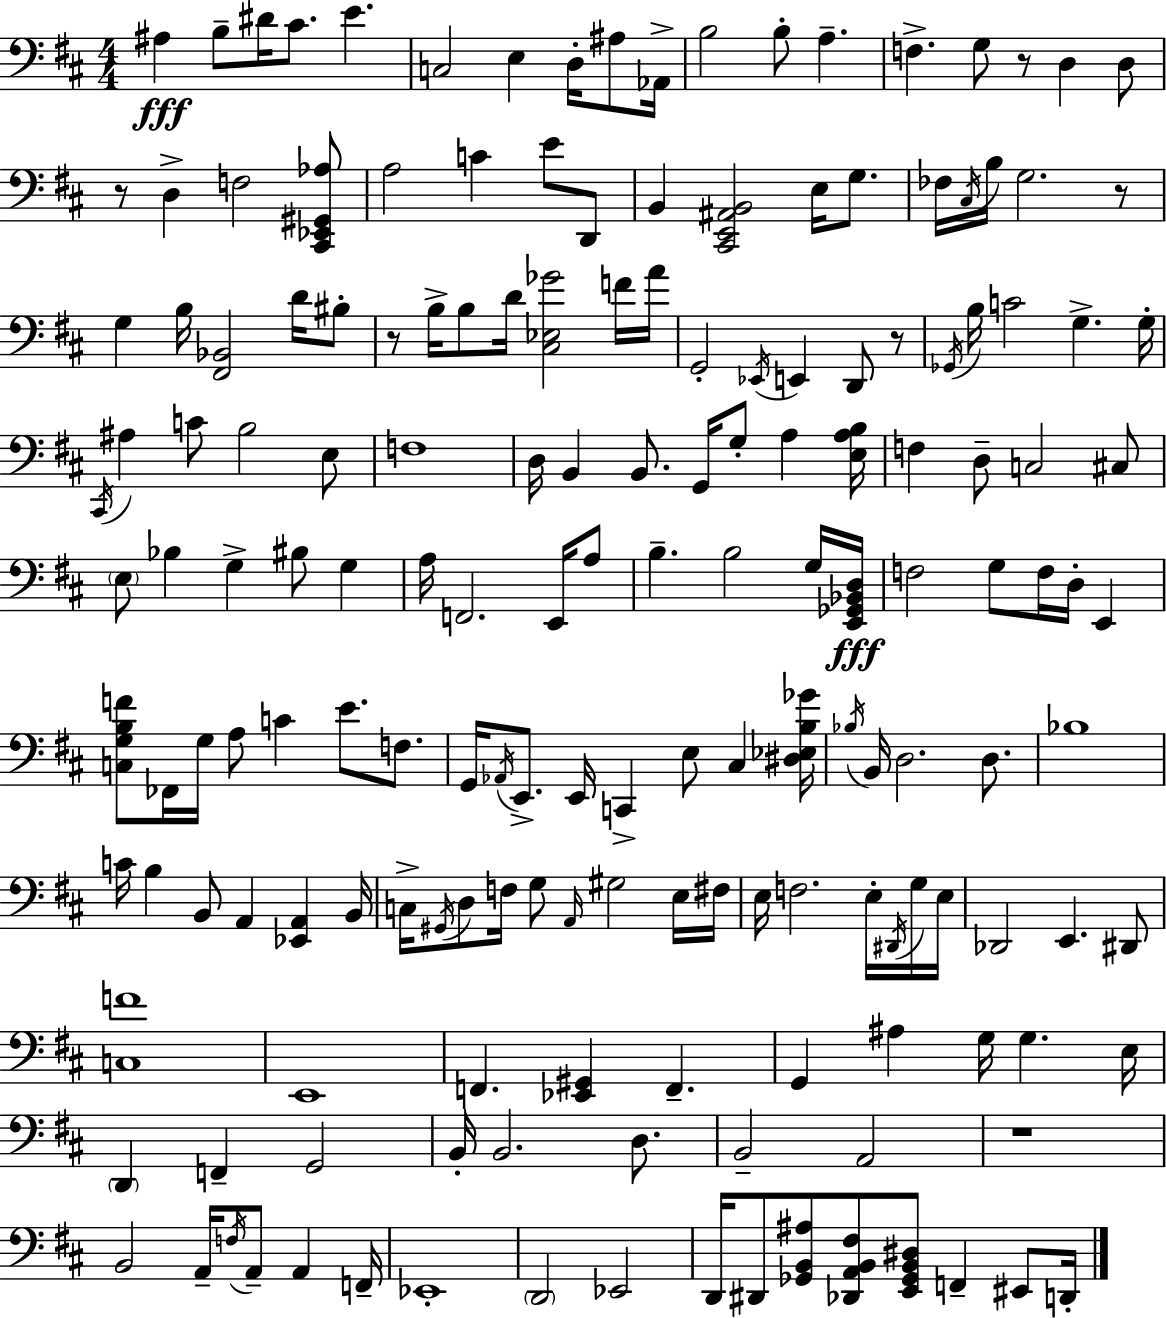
A#3/q B3/e D#4/s C#4/e. E4/q. C3/h E3/q D3/s A#3/e Ab2/s B3/h B3/e A3/q. F3/q. G3/e R/e D3/q D3/e R/e D3/q F3/h [C#2,Eb2,G#2,Ab3]/e A3/h C4/q E4/e D2/e B2/q [C#2,E2,A#2,B2]/h E3/s G3/e. Fb3/s {C#3/s} B3/s G3/h. R/e G3/q B3/s [F#2,Bb2]/h D4/s B#3/e R/e B3/s B3/e D4/s [C#3,Eb3,Gb4]/h F4/s A4/s G2/h {Eb2/s} E2/q D2/e R/e {Gb2/s} B3/s C4/h G3/q. G3/s {C#2/s} A#3/q C4/e B3/h E3/e F3/w D3/s B2/q B2/e. G2/s G3/e A3/q [E3,A3,B3]/s F3/q D3/e C3/h C#3/e E3/e Bb3/q G3/q B#3/e G3/q A3/s F2/h. E2/s A3/e B3/q. B3/h G3/s [E2,Gb2,Bb2,D3]/s F3/h G3/e F3/s D3/s E2/q [C3,G3,B3,F4]/e Fb2/s G3/s A3/e C4/q E4/e. F3/e. G2/s {Ab2/s} E2/e. E2/s C2/q E3/e C#3/q [D#3,Eb3,B3,Gb4]/s {Bb3/s} B2/s D3/h. D3/e. Bb3/w C4/s B3/q B2/e A2/q [Eb2,A2]/q B2/s C3/s {G#2/s} D3/e F3/s G3/e {A2/s} G#3/h E3/s F#3/s E3/s F3/h. E3/s {D#2/s} G3/s E3/s Db2/h E2/q. D#2/e [C3,F4]/w E2/w F2/q. [Eb2,G#2]/q F2/q. G2/q A#3/q G3/s G3/q. E3/s D2/q F2/q G2/h B2/s B2/h. D3/e. B2/h A2/h R/w B2/h A2/s {F3/s} A2/e A2/q F2/s Eb2/w D2/h Eb2/h D2/s D#2/e [Gb2,B2,A#3]/e [Db2,A2,B2,F#3]/e [E2,Gb2,B2,D#3]/e F2/q E#2/e D2/s